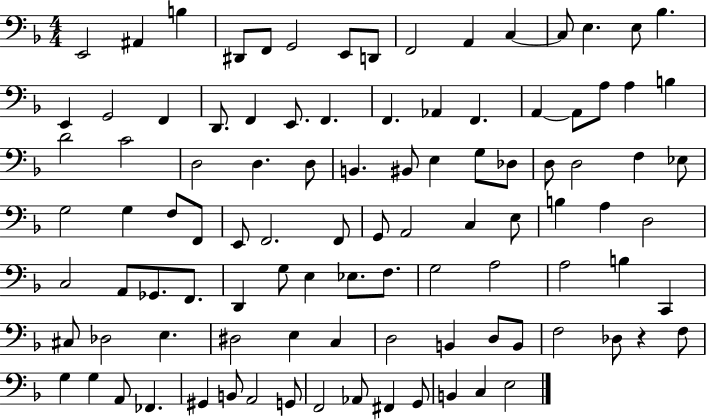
E2/h A#2/q B3/q D#2/e F2/e G2/h E2/e D2/e F2/h A2/q C3/q C3/e E3/q. E3/e Bb3/q. E2/q G2/h F2/q D2/e. F2/q E2/e. F2/q. F2/q. Ab2/q F2/q. A2/q A2/e A3/e A3/q B3/q D4/h C4/h D3/h D3/q. D3/e B2/q. B#2/e E3/q G3/e Db3/e D3/e D3/h F3/q Eb3/e G3/h G3/q F3/e F2/e E2/e F2/h. F2/e G2/e A2/h C3/q E3/e B3/q A3/q D3/h C3/h A2/e Gb2/e. F2/e. D2/q G3/e E3/q Eb3/e. F3/e. G3/h A3/h A3/h B3/q C2/q C#3/e Db3/h E3/q. D#3/h E3/q C3/q D3/h B2/q D3/e B2/e F3/h Db3/e R/q F3/e G3/q G3/q A2/e Fb2/q. G#2/q B2/e A2/h G2/e F2/h Ab2/e F#2/q G2/e B2/q C3/q E3/h